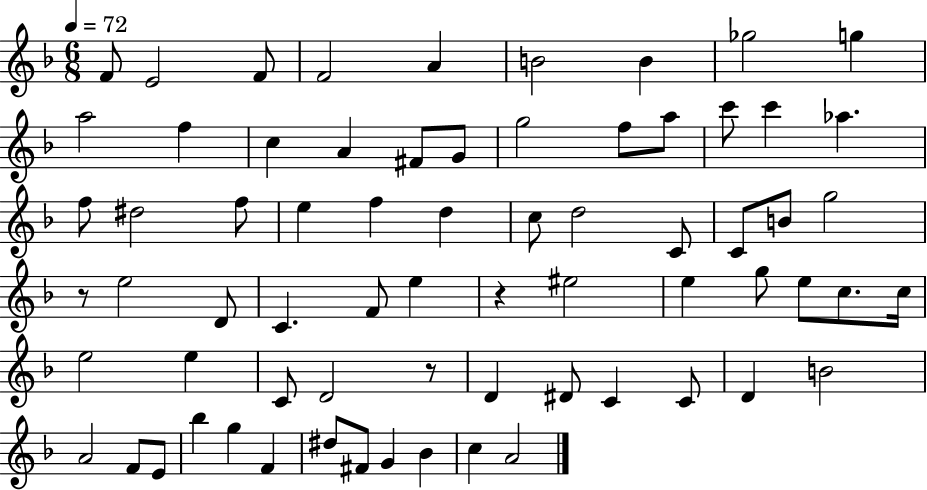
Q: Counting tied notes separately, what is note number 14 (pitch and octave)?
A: F#4